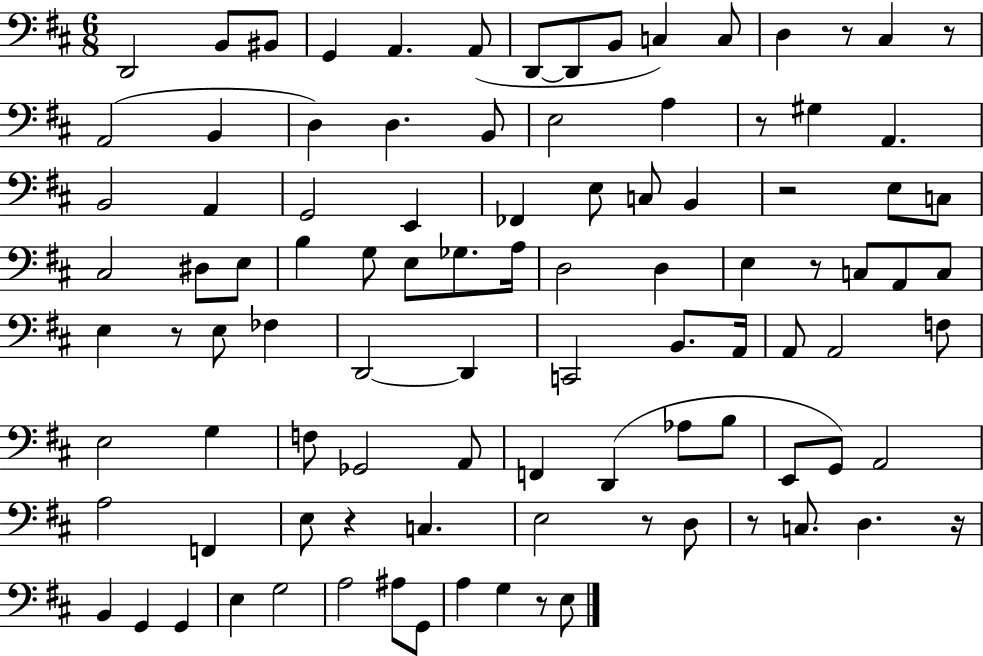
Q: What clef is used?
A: bass